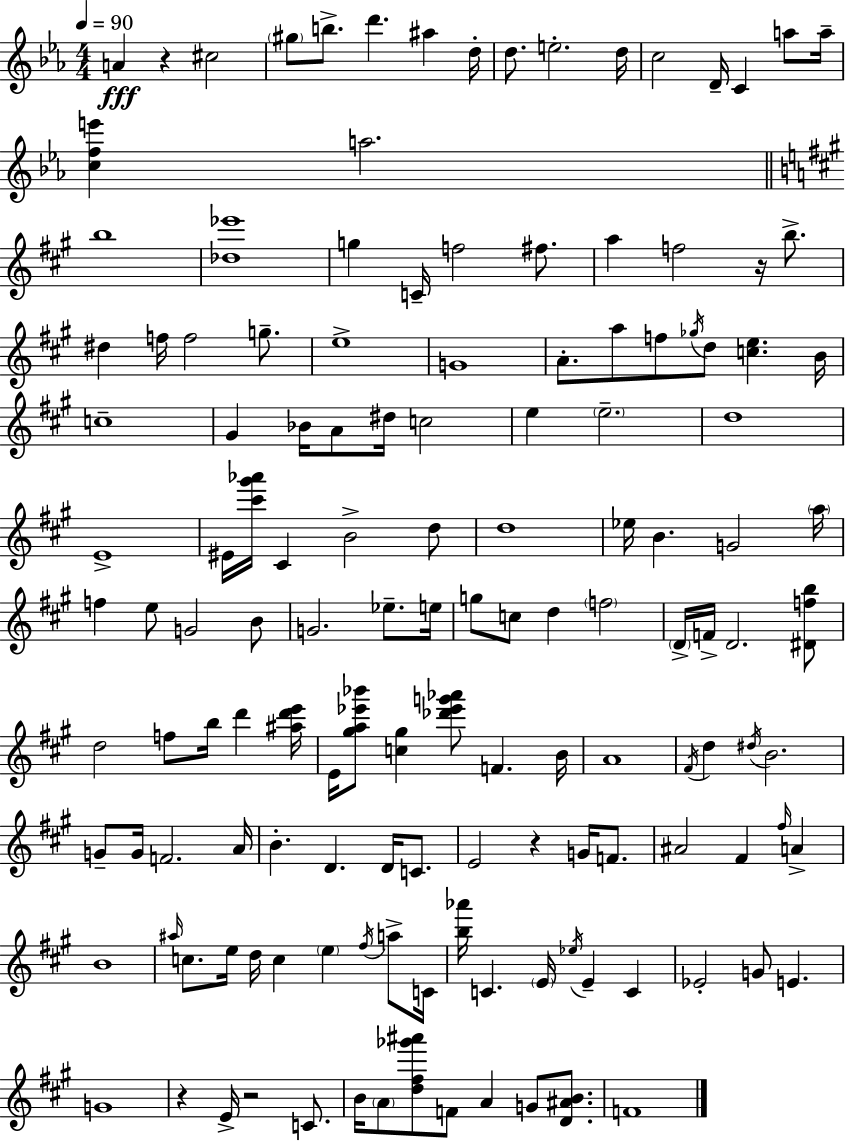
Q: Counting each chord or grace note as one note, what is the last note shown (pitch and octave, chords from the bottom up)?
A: F4